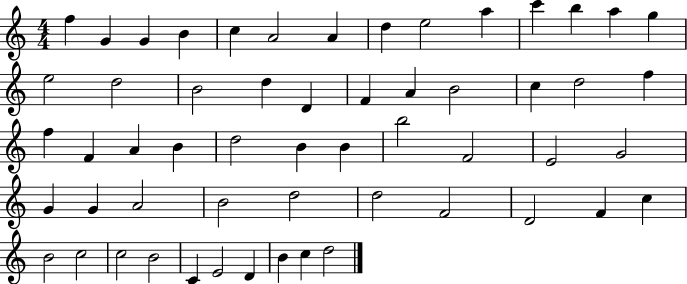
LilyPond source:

{
  \clef treble
  \numericTimeSignature
  \time 4/4
  \key c \major
  f''4 g'4 g'4 b'4 | c''4 a'2 a'4 | d''4 e''2 a''4 | c'''4 b''4 a''4 g''4 | \break e''2 d''2 | b'2 d''4 d'4 | f'4 a'4 b'2 | c''4 d''2 f''4 | \break f''4 f'4 a'4 b'4 | d''2 b'4 b'4 | b''2 f'2 | e'2 g'2 | \break g'4 g'4 a'2 | b'2 d''2 | d''2 f'2 | d'2 f'4 c''4 | \break b'2 c''2 | c''2 b'2 | c'4 e'2 d'4 | b'4 c''4 d''2 | \break \bar "|."
}